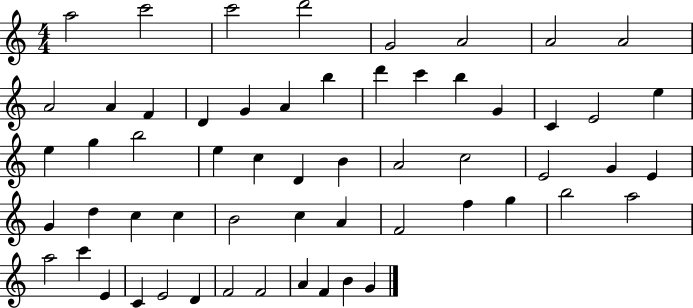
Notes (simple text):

A5/h C6/h C6/h D6/h G4/h A4/h A4/h A4/h A4/h A4/q F4/q D4/q G4/q A4/q B5/q D6/q C6/q B5/q G4/q C4/q E4/h E5/q E5/q G5/q B5/h E5/q C5/q D4/q B4/q A4/h C5/h E4/h G4/q E4/q G4/q D5/q C5/q C5/q B4/h C5/q A4/q F4/h F5/q G5/q B5/h A5/h A5/h C6/q E4/q C4/q E4/h D4/q F4/h F4/h A4/q F4/q B4/q G4/q